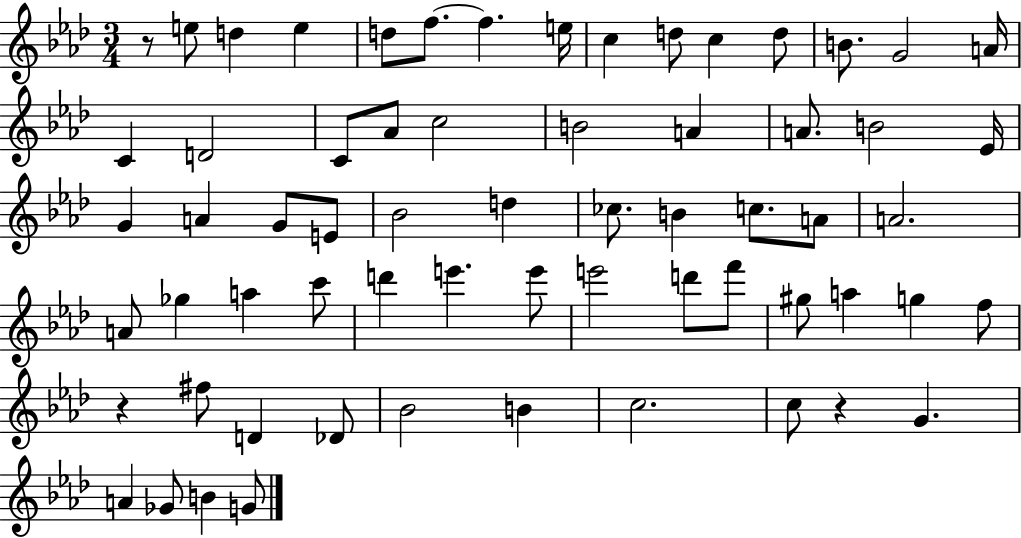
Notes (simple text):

R/e E5/e D5/q E5/q D5/e F5/e. F5/q. E5/s C5/q D5/e C5/q D5/e B4/e. G4/h A4/s C4/q D4/h C4/e Ab4/e C5/h B4/h A4/q A4/e. B4/h Eb4/s G4/q A4/q G4/e E4/e Bb4/h D5/q Cb5/e. B4/q C5/e. A4/e A4/h. A4/e Gb5/q A5/q C6/e D6/q E6/q. E6/e E6/h D6/e F6/e G#5/e A5/q G5/q F5/e R/q F#5/e D4/q Db4/e Bb4/h B4/q C5/h. C5/e R/q G4/q. A4/q Gb4/e B4/q G4/e